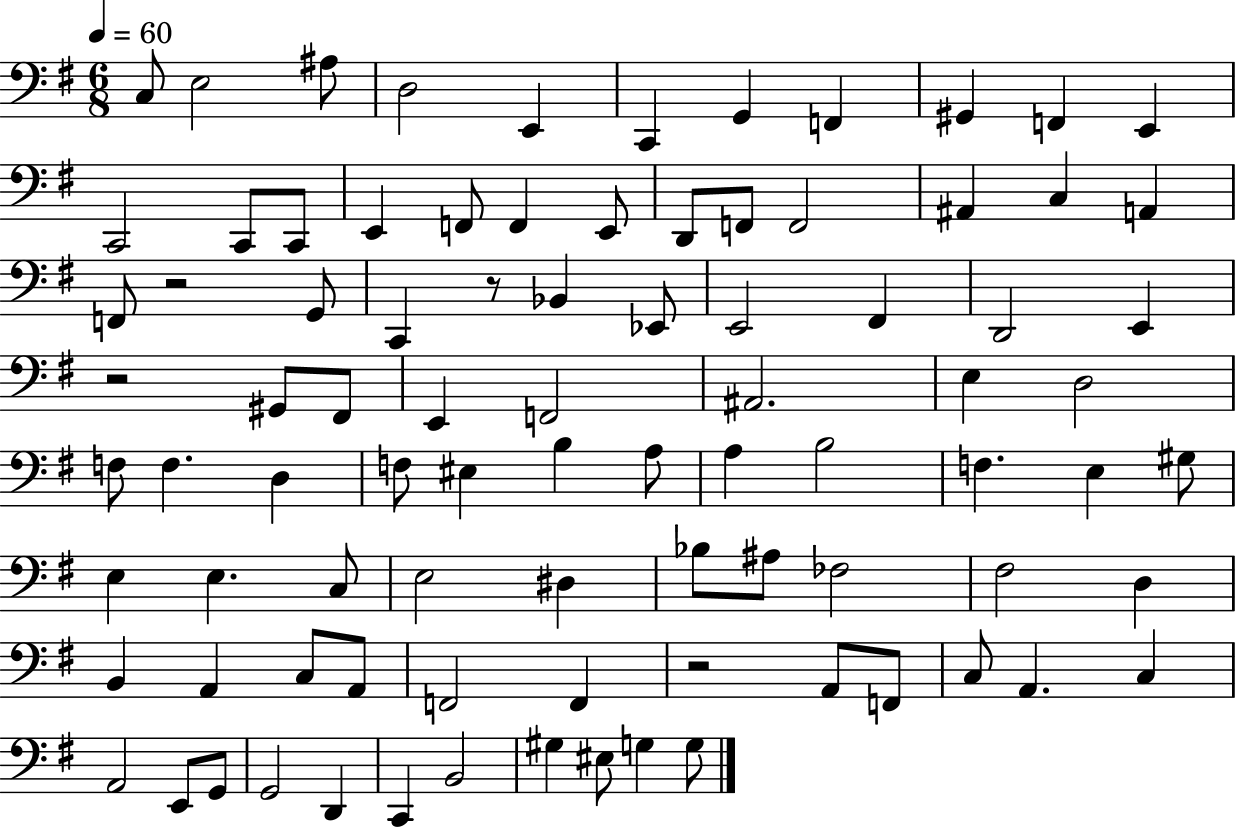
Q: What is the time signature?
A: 6/8